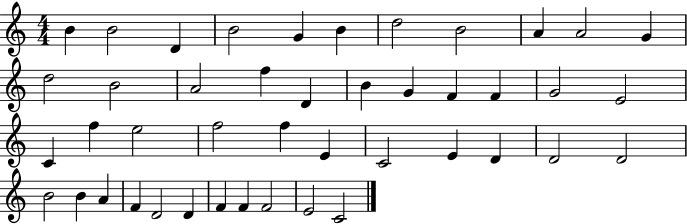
{
  \clef treble
  \numericTimeSignature
  \time 4/4
  \key c \major
  b'4 b'2 d'4 | b'2 g'4 b'4 | d''2 b'2 | a'4 a'2 g'4 | \break d''2 b'2 | a'2 f''4 d'4 | b'4 g'4 f'4 f'4 | g'2 e'2 | \break c'4 f''4 e''2 | f''2 f''4 e'4 | c'2 e'4 d'4 | d'2 d'2 | \break b'2 b'4 a'4 | f'4 d'2 d'4 | f'4 f'4 f'2 | e'2 c'2 | \break \bar "|."
}